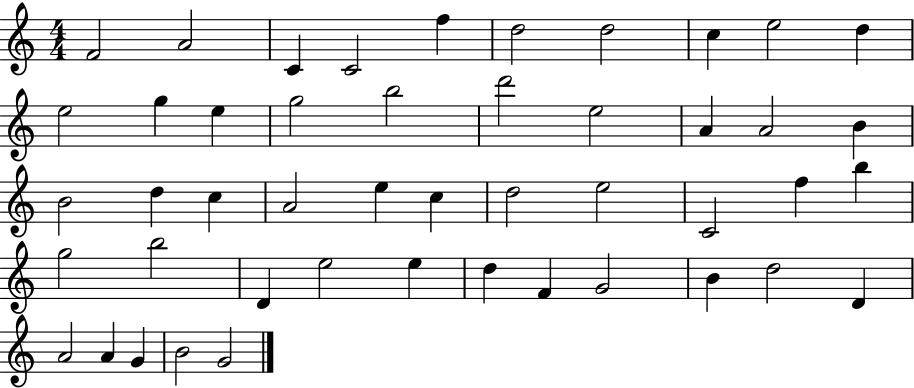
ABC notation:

X:1
T:
M:4/4
L:1/8
K:C
F4 A4 | C2 C4 f2 | d4 d4 | c2 e4 d2 |
e4 g2 e2 | g4 b4 | d'4 e4 | A2 A4 B2 |
B4 d2 c2 | A4 e2 c2 | d4 e4 | C4 f2 b2 |
g4 b4 | D2 e4 e2 | d2 F2 G4 | B2 d4 D2 |
A4 A2 G2 | B4 G4 |]